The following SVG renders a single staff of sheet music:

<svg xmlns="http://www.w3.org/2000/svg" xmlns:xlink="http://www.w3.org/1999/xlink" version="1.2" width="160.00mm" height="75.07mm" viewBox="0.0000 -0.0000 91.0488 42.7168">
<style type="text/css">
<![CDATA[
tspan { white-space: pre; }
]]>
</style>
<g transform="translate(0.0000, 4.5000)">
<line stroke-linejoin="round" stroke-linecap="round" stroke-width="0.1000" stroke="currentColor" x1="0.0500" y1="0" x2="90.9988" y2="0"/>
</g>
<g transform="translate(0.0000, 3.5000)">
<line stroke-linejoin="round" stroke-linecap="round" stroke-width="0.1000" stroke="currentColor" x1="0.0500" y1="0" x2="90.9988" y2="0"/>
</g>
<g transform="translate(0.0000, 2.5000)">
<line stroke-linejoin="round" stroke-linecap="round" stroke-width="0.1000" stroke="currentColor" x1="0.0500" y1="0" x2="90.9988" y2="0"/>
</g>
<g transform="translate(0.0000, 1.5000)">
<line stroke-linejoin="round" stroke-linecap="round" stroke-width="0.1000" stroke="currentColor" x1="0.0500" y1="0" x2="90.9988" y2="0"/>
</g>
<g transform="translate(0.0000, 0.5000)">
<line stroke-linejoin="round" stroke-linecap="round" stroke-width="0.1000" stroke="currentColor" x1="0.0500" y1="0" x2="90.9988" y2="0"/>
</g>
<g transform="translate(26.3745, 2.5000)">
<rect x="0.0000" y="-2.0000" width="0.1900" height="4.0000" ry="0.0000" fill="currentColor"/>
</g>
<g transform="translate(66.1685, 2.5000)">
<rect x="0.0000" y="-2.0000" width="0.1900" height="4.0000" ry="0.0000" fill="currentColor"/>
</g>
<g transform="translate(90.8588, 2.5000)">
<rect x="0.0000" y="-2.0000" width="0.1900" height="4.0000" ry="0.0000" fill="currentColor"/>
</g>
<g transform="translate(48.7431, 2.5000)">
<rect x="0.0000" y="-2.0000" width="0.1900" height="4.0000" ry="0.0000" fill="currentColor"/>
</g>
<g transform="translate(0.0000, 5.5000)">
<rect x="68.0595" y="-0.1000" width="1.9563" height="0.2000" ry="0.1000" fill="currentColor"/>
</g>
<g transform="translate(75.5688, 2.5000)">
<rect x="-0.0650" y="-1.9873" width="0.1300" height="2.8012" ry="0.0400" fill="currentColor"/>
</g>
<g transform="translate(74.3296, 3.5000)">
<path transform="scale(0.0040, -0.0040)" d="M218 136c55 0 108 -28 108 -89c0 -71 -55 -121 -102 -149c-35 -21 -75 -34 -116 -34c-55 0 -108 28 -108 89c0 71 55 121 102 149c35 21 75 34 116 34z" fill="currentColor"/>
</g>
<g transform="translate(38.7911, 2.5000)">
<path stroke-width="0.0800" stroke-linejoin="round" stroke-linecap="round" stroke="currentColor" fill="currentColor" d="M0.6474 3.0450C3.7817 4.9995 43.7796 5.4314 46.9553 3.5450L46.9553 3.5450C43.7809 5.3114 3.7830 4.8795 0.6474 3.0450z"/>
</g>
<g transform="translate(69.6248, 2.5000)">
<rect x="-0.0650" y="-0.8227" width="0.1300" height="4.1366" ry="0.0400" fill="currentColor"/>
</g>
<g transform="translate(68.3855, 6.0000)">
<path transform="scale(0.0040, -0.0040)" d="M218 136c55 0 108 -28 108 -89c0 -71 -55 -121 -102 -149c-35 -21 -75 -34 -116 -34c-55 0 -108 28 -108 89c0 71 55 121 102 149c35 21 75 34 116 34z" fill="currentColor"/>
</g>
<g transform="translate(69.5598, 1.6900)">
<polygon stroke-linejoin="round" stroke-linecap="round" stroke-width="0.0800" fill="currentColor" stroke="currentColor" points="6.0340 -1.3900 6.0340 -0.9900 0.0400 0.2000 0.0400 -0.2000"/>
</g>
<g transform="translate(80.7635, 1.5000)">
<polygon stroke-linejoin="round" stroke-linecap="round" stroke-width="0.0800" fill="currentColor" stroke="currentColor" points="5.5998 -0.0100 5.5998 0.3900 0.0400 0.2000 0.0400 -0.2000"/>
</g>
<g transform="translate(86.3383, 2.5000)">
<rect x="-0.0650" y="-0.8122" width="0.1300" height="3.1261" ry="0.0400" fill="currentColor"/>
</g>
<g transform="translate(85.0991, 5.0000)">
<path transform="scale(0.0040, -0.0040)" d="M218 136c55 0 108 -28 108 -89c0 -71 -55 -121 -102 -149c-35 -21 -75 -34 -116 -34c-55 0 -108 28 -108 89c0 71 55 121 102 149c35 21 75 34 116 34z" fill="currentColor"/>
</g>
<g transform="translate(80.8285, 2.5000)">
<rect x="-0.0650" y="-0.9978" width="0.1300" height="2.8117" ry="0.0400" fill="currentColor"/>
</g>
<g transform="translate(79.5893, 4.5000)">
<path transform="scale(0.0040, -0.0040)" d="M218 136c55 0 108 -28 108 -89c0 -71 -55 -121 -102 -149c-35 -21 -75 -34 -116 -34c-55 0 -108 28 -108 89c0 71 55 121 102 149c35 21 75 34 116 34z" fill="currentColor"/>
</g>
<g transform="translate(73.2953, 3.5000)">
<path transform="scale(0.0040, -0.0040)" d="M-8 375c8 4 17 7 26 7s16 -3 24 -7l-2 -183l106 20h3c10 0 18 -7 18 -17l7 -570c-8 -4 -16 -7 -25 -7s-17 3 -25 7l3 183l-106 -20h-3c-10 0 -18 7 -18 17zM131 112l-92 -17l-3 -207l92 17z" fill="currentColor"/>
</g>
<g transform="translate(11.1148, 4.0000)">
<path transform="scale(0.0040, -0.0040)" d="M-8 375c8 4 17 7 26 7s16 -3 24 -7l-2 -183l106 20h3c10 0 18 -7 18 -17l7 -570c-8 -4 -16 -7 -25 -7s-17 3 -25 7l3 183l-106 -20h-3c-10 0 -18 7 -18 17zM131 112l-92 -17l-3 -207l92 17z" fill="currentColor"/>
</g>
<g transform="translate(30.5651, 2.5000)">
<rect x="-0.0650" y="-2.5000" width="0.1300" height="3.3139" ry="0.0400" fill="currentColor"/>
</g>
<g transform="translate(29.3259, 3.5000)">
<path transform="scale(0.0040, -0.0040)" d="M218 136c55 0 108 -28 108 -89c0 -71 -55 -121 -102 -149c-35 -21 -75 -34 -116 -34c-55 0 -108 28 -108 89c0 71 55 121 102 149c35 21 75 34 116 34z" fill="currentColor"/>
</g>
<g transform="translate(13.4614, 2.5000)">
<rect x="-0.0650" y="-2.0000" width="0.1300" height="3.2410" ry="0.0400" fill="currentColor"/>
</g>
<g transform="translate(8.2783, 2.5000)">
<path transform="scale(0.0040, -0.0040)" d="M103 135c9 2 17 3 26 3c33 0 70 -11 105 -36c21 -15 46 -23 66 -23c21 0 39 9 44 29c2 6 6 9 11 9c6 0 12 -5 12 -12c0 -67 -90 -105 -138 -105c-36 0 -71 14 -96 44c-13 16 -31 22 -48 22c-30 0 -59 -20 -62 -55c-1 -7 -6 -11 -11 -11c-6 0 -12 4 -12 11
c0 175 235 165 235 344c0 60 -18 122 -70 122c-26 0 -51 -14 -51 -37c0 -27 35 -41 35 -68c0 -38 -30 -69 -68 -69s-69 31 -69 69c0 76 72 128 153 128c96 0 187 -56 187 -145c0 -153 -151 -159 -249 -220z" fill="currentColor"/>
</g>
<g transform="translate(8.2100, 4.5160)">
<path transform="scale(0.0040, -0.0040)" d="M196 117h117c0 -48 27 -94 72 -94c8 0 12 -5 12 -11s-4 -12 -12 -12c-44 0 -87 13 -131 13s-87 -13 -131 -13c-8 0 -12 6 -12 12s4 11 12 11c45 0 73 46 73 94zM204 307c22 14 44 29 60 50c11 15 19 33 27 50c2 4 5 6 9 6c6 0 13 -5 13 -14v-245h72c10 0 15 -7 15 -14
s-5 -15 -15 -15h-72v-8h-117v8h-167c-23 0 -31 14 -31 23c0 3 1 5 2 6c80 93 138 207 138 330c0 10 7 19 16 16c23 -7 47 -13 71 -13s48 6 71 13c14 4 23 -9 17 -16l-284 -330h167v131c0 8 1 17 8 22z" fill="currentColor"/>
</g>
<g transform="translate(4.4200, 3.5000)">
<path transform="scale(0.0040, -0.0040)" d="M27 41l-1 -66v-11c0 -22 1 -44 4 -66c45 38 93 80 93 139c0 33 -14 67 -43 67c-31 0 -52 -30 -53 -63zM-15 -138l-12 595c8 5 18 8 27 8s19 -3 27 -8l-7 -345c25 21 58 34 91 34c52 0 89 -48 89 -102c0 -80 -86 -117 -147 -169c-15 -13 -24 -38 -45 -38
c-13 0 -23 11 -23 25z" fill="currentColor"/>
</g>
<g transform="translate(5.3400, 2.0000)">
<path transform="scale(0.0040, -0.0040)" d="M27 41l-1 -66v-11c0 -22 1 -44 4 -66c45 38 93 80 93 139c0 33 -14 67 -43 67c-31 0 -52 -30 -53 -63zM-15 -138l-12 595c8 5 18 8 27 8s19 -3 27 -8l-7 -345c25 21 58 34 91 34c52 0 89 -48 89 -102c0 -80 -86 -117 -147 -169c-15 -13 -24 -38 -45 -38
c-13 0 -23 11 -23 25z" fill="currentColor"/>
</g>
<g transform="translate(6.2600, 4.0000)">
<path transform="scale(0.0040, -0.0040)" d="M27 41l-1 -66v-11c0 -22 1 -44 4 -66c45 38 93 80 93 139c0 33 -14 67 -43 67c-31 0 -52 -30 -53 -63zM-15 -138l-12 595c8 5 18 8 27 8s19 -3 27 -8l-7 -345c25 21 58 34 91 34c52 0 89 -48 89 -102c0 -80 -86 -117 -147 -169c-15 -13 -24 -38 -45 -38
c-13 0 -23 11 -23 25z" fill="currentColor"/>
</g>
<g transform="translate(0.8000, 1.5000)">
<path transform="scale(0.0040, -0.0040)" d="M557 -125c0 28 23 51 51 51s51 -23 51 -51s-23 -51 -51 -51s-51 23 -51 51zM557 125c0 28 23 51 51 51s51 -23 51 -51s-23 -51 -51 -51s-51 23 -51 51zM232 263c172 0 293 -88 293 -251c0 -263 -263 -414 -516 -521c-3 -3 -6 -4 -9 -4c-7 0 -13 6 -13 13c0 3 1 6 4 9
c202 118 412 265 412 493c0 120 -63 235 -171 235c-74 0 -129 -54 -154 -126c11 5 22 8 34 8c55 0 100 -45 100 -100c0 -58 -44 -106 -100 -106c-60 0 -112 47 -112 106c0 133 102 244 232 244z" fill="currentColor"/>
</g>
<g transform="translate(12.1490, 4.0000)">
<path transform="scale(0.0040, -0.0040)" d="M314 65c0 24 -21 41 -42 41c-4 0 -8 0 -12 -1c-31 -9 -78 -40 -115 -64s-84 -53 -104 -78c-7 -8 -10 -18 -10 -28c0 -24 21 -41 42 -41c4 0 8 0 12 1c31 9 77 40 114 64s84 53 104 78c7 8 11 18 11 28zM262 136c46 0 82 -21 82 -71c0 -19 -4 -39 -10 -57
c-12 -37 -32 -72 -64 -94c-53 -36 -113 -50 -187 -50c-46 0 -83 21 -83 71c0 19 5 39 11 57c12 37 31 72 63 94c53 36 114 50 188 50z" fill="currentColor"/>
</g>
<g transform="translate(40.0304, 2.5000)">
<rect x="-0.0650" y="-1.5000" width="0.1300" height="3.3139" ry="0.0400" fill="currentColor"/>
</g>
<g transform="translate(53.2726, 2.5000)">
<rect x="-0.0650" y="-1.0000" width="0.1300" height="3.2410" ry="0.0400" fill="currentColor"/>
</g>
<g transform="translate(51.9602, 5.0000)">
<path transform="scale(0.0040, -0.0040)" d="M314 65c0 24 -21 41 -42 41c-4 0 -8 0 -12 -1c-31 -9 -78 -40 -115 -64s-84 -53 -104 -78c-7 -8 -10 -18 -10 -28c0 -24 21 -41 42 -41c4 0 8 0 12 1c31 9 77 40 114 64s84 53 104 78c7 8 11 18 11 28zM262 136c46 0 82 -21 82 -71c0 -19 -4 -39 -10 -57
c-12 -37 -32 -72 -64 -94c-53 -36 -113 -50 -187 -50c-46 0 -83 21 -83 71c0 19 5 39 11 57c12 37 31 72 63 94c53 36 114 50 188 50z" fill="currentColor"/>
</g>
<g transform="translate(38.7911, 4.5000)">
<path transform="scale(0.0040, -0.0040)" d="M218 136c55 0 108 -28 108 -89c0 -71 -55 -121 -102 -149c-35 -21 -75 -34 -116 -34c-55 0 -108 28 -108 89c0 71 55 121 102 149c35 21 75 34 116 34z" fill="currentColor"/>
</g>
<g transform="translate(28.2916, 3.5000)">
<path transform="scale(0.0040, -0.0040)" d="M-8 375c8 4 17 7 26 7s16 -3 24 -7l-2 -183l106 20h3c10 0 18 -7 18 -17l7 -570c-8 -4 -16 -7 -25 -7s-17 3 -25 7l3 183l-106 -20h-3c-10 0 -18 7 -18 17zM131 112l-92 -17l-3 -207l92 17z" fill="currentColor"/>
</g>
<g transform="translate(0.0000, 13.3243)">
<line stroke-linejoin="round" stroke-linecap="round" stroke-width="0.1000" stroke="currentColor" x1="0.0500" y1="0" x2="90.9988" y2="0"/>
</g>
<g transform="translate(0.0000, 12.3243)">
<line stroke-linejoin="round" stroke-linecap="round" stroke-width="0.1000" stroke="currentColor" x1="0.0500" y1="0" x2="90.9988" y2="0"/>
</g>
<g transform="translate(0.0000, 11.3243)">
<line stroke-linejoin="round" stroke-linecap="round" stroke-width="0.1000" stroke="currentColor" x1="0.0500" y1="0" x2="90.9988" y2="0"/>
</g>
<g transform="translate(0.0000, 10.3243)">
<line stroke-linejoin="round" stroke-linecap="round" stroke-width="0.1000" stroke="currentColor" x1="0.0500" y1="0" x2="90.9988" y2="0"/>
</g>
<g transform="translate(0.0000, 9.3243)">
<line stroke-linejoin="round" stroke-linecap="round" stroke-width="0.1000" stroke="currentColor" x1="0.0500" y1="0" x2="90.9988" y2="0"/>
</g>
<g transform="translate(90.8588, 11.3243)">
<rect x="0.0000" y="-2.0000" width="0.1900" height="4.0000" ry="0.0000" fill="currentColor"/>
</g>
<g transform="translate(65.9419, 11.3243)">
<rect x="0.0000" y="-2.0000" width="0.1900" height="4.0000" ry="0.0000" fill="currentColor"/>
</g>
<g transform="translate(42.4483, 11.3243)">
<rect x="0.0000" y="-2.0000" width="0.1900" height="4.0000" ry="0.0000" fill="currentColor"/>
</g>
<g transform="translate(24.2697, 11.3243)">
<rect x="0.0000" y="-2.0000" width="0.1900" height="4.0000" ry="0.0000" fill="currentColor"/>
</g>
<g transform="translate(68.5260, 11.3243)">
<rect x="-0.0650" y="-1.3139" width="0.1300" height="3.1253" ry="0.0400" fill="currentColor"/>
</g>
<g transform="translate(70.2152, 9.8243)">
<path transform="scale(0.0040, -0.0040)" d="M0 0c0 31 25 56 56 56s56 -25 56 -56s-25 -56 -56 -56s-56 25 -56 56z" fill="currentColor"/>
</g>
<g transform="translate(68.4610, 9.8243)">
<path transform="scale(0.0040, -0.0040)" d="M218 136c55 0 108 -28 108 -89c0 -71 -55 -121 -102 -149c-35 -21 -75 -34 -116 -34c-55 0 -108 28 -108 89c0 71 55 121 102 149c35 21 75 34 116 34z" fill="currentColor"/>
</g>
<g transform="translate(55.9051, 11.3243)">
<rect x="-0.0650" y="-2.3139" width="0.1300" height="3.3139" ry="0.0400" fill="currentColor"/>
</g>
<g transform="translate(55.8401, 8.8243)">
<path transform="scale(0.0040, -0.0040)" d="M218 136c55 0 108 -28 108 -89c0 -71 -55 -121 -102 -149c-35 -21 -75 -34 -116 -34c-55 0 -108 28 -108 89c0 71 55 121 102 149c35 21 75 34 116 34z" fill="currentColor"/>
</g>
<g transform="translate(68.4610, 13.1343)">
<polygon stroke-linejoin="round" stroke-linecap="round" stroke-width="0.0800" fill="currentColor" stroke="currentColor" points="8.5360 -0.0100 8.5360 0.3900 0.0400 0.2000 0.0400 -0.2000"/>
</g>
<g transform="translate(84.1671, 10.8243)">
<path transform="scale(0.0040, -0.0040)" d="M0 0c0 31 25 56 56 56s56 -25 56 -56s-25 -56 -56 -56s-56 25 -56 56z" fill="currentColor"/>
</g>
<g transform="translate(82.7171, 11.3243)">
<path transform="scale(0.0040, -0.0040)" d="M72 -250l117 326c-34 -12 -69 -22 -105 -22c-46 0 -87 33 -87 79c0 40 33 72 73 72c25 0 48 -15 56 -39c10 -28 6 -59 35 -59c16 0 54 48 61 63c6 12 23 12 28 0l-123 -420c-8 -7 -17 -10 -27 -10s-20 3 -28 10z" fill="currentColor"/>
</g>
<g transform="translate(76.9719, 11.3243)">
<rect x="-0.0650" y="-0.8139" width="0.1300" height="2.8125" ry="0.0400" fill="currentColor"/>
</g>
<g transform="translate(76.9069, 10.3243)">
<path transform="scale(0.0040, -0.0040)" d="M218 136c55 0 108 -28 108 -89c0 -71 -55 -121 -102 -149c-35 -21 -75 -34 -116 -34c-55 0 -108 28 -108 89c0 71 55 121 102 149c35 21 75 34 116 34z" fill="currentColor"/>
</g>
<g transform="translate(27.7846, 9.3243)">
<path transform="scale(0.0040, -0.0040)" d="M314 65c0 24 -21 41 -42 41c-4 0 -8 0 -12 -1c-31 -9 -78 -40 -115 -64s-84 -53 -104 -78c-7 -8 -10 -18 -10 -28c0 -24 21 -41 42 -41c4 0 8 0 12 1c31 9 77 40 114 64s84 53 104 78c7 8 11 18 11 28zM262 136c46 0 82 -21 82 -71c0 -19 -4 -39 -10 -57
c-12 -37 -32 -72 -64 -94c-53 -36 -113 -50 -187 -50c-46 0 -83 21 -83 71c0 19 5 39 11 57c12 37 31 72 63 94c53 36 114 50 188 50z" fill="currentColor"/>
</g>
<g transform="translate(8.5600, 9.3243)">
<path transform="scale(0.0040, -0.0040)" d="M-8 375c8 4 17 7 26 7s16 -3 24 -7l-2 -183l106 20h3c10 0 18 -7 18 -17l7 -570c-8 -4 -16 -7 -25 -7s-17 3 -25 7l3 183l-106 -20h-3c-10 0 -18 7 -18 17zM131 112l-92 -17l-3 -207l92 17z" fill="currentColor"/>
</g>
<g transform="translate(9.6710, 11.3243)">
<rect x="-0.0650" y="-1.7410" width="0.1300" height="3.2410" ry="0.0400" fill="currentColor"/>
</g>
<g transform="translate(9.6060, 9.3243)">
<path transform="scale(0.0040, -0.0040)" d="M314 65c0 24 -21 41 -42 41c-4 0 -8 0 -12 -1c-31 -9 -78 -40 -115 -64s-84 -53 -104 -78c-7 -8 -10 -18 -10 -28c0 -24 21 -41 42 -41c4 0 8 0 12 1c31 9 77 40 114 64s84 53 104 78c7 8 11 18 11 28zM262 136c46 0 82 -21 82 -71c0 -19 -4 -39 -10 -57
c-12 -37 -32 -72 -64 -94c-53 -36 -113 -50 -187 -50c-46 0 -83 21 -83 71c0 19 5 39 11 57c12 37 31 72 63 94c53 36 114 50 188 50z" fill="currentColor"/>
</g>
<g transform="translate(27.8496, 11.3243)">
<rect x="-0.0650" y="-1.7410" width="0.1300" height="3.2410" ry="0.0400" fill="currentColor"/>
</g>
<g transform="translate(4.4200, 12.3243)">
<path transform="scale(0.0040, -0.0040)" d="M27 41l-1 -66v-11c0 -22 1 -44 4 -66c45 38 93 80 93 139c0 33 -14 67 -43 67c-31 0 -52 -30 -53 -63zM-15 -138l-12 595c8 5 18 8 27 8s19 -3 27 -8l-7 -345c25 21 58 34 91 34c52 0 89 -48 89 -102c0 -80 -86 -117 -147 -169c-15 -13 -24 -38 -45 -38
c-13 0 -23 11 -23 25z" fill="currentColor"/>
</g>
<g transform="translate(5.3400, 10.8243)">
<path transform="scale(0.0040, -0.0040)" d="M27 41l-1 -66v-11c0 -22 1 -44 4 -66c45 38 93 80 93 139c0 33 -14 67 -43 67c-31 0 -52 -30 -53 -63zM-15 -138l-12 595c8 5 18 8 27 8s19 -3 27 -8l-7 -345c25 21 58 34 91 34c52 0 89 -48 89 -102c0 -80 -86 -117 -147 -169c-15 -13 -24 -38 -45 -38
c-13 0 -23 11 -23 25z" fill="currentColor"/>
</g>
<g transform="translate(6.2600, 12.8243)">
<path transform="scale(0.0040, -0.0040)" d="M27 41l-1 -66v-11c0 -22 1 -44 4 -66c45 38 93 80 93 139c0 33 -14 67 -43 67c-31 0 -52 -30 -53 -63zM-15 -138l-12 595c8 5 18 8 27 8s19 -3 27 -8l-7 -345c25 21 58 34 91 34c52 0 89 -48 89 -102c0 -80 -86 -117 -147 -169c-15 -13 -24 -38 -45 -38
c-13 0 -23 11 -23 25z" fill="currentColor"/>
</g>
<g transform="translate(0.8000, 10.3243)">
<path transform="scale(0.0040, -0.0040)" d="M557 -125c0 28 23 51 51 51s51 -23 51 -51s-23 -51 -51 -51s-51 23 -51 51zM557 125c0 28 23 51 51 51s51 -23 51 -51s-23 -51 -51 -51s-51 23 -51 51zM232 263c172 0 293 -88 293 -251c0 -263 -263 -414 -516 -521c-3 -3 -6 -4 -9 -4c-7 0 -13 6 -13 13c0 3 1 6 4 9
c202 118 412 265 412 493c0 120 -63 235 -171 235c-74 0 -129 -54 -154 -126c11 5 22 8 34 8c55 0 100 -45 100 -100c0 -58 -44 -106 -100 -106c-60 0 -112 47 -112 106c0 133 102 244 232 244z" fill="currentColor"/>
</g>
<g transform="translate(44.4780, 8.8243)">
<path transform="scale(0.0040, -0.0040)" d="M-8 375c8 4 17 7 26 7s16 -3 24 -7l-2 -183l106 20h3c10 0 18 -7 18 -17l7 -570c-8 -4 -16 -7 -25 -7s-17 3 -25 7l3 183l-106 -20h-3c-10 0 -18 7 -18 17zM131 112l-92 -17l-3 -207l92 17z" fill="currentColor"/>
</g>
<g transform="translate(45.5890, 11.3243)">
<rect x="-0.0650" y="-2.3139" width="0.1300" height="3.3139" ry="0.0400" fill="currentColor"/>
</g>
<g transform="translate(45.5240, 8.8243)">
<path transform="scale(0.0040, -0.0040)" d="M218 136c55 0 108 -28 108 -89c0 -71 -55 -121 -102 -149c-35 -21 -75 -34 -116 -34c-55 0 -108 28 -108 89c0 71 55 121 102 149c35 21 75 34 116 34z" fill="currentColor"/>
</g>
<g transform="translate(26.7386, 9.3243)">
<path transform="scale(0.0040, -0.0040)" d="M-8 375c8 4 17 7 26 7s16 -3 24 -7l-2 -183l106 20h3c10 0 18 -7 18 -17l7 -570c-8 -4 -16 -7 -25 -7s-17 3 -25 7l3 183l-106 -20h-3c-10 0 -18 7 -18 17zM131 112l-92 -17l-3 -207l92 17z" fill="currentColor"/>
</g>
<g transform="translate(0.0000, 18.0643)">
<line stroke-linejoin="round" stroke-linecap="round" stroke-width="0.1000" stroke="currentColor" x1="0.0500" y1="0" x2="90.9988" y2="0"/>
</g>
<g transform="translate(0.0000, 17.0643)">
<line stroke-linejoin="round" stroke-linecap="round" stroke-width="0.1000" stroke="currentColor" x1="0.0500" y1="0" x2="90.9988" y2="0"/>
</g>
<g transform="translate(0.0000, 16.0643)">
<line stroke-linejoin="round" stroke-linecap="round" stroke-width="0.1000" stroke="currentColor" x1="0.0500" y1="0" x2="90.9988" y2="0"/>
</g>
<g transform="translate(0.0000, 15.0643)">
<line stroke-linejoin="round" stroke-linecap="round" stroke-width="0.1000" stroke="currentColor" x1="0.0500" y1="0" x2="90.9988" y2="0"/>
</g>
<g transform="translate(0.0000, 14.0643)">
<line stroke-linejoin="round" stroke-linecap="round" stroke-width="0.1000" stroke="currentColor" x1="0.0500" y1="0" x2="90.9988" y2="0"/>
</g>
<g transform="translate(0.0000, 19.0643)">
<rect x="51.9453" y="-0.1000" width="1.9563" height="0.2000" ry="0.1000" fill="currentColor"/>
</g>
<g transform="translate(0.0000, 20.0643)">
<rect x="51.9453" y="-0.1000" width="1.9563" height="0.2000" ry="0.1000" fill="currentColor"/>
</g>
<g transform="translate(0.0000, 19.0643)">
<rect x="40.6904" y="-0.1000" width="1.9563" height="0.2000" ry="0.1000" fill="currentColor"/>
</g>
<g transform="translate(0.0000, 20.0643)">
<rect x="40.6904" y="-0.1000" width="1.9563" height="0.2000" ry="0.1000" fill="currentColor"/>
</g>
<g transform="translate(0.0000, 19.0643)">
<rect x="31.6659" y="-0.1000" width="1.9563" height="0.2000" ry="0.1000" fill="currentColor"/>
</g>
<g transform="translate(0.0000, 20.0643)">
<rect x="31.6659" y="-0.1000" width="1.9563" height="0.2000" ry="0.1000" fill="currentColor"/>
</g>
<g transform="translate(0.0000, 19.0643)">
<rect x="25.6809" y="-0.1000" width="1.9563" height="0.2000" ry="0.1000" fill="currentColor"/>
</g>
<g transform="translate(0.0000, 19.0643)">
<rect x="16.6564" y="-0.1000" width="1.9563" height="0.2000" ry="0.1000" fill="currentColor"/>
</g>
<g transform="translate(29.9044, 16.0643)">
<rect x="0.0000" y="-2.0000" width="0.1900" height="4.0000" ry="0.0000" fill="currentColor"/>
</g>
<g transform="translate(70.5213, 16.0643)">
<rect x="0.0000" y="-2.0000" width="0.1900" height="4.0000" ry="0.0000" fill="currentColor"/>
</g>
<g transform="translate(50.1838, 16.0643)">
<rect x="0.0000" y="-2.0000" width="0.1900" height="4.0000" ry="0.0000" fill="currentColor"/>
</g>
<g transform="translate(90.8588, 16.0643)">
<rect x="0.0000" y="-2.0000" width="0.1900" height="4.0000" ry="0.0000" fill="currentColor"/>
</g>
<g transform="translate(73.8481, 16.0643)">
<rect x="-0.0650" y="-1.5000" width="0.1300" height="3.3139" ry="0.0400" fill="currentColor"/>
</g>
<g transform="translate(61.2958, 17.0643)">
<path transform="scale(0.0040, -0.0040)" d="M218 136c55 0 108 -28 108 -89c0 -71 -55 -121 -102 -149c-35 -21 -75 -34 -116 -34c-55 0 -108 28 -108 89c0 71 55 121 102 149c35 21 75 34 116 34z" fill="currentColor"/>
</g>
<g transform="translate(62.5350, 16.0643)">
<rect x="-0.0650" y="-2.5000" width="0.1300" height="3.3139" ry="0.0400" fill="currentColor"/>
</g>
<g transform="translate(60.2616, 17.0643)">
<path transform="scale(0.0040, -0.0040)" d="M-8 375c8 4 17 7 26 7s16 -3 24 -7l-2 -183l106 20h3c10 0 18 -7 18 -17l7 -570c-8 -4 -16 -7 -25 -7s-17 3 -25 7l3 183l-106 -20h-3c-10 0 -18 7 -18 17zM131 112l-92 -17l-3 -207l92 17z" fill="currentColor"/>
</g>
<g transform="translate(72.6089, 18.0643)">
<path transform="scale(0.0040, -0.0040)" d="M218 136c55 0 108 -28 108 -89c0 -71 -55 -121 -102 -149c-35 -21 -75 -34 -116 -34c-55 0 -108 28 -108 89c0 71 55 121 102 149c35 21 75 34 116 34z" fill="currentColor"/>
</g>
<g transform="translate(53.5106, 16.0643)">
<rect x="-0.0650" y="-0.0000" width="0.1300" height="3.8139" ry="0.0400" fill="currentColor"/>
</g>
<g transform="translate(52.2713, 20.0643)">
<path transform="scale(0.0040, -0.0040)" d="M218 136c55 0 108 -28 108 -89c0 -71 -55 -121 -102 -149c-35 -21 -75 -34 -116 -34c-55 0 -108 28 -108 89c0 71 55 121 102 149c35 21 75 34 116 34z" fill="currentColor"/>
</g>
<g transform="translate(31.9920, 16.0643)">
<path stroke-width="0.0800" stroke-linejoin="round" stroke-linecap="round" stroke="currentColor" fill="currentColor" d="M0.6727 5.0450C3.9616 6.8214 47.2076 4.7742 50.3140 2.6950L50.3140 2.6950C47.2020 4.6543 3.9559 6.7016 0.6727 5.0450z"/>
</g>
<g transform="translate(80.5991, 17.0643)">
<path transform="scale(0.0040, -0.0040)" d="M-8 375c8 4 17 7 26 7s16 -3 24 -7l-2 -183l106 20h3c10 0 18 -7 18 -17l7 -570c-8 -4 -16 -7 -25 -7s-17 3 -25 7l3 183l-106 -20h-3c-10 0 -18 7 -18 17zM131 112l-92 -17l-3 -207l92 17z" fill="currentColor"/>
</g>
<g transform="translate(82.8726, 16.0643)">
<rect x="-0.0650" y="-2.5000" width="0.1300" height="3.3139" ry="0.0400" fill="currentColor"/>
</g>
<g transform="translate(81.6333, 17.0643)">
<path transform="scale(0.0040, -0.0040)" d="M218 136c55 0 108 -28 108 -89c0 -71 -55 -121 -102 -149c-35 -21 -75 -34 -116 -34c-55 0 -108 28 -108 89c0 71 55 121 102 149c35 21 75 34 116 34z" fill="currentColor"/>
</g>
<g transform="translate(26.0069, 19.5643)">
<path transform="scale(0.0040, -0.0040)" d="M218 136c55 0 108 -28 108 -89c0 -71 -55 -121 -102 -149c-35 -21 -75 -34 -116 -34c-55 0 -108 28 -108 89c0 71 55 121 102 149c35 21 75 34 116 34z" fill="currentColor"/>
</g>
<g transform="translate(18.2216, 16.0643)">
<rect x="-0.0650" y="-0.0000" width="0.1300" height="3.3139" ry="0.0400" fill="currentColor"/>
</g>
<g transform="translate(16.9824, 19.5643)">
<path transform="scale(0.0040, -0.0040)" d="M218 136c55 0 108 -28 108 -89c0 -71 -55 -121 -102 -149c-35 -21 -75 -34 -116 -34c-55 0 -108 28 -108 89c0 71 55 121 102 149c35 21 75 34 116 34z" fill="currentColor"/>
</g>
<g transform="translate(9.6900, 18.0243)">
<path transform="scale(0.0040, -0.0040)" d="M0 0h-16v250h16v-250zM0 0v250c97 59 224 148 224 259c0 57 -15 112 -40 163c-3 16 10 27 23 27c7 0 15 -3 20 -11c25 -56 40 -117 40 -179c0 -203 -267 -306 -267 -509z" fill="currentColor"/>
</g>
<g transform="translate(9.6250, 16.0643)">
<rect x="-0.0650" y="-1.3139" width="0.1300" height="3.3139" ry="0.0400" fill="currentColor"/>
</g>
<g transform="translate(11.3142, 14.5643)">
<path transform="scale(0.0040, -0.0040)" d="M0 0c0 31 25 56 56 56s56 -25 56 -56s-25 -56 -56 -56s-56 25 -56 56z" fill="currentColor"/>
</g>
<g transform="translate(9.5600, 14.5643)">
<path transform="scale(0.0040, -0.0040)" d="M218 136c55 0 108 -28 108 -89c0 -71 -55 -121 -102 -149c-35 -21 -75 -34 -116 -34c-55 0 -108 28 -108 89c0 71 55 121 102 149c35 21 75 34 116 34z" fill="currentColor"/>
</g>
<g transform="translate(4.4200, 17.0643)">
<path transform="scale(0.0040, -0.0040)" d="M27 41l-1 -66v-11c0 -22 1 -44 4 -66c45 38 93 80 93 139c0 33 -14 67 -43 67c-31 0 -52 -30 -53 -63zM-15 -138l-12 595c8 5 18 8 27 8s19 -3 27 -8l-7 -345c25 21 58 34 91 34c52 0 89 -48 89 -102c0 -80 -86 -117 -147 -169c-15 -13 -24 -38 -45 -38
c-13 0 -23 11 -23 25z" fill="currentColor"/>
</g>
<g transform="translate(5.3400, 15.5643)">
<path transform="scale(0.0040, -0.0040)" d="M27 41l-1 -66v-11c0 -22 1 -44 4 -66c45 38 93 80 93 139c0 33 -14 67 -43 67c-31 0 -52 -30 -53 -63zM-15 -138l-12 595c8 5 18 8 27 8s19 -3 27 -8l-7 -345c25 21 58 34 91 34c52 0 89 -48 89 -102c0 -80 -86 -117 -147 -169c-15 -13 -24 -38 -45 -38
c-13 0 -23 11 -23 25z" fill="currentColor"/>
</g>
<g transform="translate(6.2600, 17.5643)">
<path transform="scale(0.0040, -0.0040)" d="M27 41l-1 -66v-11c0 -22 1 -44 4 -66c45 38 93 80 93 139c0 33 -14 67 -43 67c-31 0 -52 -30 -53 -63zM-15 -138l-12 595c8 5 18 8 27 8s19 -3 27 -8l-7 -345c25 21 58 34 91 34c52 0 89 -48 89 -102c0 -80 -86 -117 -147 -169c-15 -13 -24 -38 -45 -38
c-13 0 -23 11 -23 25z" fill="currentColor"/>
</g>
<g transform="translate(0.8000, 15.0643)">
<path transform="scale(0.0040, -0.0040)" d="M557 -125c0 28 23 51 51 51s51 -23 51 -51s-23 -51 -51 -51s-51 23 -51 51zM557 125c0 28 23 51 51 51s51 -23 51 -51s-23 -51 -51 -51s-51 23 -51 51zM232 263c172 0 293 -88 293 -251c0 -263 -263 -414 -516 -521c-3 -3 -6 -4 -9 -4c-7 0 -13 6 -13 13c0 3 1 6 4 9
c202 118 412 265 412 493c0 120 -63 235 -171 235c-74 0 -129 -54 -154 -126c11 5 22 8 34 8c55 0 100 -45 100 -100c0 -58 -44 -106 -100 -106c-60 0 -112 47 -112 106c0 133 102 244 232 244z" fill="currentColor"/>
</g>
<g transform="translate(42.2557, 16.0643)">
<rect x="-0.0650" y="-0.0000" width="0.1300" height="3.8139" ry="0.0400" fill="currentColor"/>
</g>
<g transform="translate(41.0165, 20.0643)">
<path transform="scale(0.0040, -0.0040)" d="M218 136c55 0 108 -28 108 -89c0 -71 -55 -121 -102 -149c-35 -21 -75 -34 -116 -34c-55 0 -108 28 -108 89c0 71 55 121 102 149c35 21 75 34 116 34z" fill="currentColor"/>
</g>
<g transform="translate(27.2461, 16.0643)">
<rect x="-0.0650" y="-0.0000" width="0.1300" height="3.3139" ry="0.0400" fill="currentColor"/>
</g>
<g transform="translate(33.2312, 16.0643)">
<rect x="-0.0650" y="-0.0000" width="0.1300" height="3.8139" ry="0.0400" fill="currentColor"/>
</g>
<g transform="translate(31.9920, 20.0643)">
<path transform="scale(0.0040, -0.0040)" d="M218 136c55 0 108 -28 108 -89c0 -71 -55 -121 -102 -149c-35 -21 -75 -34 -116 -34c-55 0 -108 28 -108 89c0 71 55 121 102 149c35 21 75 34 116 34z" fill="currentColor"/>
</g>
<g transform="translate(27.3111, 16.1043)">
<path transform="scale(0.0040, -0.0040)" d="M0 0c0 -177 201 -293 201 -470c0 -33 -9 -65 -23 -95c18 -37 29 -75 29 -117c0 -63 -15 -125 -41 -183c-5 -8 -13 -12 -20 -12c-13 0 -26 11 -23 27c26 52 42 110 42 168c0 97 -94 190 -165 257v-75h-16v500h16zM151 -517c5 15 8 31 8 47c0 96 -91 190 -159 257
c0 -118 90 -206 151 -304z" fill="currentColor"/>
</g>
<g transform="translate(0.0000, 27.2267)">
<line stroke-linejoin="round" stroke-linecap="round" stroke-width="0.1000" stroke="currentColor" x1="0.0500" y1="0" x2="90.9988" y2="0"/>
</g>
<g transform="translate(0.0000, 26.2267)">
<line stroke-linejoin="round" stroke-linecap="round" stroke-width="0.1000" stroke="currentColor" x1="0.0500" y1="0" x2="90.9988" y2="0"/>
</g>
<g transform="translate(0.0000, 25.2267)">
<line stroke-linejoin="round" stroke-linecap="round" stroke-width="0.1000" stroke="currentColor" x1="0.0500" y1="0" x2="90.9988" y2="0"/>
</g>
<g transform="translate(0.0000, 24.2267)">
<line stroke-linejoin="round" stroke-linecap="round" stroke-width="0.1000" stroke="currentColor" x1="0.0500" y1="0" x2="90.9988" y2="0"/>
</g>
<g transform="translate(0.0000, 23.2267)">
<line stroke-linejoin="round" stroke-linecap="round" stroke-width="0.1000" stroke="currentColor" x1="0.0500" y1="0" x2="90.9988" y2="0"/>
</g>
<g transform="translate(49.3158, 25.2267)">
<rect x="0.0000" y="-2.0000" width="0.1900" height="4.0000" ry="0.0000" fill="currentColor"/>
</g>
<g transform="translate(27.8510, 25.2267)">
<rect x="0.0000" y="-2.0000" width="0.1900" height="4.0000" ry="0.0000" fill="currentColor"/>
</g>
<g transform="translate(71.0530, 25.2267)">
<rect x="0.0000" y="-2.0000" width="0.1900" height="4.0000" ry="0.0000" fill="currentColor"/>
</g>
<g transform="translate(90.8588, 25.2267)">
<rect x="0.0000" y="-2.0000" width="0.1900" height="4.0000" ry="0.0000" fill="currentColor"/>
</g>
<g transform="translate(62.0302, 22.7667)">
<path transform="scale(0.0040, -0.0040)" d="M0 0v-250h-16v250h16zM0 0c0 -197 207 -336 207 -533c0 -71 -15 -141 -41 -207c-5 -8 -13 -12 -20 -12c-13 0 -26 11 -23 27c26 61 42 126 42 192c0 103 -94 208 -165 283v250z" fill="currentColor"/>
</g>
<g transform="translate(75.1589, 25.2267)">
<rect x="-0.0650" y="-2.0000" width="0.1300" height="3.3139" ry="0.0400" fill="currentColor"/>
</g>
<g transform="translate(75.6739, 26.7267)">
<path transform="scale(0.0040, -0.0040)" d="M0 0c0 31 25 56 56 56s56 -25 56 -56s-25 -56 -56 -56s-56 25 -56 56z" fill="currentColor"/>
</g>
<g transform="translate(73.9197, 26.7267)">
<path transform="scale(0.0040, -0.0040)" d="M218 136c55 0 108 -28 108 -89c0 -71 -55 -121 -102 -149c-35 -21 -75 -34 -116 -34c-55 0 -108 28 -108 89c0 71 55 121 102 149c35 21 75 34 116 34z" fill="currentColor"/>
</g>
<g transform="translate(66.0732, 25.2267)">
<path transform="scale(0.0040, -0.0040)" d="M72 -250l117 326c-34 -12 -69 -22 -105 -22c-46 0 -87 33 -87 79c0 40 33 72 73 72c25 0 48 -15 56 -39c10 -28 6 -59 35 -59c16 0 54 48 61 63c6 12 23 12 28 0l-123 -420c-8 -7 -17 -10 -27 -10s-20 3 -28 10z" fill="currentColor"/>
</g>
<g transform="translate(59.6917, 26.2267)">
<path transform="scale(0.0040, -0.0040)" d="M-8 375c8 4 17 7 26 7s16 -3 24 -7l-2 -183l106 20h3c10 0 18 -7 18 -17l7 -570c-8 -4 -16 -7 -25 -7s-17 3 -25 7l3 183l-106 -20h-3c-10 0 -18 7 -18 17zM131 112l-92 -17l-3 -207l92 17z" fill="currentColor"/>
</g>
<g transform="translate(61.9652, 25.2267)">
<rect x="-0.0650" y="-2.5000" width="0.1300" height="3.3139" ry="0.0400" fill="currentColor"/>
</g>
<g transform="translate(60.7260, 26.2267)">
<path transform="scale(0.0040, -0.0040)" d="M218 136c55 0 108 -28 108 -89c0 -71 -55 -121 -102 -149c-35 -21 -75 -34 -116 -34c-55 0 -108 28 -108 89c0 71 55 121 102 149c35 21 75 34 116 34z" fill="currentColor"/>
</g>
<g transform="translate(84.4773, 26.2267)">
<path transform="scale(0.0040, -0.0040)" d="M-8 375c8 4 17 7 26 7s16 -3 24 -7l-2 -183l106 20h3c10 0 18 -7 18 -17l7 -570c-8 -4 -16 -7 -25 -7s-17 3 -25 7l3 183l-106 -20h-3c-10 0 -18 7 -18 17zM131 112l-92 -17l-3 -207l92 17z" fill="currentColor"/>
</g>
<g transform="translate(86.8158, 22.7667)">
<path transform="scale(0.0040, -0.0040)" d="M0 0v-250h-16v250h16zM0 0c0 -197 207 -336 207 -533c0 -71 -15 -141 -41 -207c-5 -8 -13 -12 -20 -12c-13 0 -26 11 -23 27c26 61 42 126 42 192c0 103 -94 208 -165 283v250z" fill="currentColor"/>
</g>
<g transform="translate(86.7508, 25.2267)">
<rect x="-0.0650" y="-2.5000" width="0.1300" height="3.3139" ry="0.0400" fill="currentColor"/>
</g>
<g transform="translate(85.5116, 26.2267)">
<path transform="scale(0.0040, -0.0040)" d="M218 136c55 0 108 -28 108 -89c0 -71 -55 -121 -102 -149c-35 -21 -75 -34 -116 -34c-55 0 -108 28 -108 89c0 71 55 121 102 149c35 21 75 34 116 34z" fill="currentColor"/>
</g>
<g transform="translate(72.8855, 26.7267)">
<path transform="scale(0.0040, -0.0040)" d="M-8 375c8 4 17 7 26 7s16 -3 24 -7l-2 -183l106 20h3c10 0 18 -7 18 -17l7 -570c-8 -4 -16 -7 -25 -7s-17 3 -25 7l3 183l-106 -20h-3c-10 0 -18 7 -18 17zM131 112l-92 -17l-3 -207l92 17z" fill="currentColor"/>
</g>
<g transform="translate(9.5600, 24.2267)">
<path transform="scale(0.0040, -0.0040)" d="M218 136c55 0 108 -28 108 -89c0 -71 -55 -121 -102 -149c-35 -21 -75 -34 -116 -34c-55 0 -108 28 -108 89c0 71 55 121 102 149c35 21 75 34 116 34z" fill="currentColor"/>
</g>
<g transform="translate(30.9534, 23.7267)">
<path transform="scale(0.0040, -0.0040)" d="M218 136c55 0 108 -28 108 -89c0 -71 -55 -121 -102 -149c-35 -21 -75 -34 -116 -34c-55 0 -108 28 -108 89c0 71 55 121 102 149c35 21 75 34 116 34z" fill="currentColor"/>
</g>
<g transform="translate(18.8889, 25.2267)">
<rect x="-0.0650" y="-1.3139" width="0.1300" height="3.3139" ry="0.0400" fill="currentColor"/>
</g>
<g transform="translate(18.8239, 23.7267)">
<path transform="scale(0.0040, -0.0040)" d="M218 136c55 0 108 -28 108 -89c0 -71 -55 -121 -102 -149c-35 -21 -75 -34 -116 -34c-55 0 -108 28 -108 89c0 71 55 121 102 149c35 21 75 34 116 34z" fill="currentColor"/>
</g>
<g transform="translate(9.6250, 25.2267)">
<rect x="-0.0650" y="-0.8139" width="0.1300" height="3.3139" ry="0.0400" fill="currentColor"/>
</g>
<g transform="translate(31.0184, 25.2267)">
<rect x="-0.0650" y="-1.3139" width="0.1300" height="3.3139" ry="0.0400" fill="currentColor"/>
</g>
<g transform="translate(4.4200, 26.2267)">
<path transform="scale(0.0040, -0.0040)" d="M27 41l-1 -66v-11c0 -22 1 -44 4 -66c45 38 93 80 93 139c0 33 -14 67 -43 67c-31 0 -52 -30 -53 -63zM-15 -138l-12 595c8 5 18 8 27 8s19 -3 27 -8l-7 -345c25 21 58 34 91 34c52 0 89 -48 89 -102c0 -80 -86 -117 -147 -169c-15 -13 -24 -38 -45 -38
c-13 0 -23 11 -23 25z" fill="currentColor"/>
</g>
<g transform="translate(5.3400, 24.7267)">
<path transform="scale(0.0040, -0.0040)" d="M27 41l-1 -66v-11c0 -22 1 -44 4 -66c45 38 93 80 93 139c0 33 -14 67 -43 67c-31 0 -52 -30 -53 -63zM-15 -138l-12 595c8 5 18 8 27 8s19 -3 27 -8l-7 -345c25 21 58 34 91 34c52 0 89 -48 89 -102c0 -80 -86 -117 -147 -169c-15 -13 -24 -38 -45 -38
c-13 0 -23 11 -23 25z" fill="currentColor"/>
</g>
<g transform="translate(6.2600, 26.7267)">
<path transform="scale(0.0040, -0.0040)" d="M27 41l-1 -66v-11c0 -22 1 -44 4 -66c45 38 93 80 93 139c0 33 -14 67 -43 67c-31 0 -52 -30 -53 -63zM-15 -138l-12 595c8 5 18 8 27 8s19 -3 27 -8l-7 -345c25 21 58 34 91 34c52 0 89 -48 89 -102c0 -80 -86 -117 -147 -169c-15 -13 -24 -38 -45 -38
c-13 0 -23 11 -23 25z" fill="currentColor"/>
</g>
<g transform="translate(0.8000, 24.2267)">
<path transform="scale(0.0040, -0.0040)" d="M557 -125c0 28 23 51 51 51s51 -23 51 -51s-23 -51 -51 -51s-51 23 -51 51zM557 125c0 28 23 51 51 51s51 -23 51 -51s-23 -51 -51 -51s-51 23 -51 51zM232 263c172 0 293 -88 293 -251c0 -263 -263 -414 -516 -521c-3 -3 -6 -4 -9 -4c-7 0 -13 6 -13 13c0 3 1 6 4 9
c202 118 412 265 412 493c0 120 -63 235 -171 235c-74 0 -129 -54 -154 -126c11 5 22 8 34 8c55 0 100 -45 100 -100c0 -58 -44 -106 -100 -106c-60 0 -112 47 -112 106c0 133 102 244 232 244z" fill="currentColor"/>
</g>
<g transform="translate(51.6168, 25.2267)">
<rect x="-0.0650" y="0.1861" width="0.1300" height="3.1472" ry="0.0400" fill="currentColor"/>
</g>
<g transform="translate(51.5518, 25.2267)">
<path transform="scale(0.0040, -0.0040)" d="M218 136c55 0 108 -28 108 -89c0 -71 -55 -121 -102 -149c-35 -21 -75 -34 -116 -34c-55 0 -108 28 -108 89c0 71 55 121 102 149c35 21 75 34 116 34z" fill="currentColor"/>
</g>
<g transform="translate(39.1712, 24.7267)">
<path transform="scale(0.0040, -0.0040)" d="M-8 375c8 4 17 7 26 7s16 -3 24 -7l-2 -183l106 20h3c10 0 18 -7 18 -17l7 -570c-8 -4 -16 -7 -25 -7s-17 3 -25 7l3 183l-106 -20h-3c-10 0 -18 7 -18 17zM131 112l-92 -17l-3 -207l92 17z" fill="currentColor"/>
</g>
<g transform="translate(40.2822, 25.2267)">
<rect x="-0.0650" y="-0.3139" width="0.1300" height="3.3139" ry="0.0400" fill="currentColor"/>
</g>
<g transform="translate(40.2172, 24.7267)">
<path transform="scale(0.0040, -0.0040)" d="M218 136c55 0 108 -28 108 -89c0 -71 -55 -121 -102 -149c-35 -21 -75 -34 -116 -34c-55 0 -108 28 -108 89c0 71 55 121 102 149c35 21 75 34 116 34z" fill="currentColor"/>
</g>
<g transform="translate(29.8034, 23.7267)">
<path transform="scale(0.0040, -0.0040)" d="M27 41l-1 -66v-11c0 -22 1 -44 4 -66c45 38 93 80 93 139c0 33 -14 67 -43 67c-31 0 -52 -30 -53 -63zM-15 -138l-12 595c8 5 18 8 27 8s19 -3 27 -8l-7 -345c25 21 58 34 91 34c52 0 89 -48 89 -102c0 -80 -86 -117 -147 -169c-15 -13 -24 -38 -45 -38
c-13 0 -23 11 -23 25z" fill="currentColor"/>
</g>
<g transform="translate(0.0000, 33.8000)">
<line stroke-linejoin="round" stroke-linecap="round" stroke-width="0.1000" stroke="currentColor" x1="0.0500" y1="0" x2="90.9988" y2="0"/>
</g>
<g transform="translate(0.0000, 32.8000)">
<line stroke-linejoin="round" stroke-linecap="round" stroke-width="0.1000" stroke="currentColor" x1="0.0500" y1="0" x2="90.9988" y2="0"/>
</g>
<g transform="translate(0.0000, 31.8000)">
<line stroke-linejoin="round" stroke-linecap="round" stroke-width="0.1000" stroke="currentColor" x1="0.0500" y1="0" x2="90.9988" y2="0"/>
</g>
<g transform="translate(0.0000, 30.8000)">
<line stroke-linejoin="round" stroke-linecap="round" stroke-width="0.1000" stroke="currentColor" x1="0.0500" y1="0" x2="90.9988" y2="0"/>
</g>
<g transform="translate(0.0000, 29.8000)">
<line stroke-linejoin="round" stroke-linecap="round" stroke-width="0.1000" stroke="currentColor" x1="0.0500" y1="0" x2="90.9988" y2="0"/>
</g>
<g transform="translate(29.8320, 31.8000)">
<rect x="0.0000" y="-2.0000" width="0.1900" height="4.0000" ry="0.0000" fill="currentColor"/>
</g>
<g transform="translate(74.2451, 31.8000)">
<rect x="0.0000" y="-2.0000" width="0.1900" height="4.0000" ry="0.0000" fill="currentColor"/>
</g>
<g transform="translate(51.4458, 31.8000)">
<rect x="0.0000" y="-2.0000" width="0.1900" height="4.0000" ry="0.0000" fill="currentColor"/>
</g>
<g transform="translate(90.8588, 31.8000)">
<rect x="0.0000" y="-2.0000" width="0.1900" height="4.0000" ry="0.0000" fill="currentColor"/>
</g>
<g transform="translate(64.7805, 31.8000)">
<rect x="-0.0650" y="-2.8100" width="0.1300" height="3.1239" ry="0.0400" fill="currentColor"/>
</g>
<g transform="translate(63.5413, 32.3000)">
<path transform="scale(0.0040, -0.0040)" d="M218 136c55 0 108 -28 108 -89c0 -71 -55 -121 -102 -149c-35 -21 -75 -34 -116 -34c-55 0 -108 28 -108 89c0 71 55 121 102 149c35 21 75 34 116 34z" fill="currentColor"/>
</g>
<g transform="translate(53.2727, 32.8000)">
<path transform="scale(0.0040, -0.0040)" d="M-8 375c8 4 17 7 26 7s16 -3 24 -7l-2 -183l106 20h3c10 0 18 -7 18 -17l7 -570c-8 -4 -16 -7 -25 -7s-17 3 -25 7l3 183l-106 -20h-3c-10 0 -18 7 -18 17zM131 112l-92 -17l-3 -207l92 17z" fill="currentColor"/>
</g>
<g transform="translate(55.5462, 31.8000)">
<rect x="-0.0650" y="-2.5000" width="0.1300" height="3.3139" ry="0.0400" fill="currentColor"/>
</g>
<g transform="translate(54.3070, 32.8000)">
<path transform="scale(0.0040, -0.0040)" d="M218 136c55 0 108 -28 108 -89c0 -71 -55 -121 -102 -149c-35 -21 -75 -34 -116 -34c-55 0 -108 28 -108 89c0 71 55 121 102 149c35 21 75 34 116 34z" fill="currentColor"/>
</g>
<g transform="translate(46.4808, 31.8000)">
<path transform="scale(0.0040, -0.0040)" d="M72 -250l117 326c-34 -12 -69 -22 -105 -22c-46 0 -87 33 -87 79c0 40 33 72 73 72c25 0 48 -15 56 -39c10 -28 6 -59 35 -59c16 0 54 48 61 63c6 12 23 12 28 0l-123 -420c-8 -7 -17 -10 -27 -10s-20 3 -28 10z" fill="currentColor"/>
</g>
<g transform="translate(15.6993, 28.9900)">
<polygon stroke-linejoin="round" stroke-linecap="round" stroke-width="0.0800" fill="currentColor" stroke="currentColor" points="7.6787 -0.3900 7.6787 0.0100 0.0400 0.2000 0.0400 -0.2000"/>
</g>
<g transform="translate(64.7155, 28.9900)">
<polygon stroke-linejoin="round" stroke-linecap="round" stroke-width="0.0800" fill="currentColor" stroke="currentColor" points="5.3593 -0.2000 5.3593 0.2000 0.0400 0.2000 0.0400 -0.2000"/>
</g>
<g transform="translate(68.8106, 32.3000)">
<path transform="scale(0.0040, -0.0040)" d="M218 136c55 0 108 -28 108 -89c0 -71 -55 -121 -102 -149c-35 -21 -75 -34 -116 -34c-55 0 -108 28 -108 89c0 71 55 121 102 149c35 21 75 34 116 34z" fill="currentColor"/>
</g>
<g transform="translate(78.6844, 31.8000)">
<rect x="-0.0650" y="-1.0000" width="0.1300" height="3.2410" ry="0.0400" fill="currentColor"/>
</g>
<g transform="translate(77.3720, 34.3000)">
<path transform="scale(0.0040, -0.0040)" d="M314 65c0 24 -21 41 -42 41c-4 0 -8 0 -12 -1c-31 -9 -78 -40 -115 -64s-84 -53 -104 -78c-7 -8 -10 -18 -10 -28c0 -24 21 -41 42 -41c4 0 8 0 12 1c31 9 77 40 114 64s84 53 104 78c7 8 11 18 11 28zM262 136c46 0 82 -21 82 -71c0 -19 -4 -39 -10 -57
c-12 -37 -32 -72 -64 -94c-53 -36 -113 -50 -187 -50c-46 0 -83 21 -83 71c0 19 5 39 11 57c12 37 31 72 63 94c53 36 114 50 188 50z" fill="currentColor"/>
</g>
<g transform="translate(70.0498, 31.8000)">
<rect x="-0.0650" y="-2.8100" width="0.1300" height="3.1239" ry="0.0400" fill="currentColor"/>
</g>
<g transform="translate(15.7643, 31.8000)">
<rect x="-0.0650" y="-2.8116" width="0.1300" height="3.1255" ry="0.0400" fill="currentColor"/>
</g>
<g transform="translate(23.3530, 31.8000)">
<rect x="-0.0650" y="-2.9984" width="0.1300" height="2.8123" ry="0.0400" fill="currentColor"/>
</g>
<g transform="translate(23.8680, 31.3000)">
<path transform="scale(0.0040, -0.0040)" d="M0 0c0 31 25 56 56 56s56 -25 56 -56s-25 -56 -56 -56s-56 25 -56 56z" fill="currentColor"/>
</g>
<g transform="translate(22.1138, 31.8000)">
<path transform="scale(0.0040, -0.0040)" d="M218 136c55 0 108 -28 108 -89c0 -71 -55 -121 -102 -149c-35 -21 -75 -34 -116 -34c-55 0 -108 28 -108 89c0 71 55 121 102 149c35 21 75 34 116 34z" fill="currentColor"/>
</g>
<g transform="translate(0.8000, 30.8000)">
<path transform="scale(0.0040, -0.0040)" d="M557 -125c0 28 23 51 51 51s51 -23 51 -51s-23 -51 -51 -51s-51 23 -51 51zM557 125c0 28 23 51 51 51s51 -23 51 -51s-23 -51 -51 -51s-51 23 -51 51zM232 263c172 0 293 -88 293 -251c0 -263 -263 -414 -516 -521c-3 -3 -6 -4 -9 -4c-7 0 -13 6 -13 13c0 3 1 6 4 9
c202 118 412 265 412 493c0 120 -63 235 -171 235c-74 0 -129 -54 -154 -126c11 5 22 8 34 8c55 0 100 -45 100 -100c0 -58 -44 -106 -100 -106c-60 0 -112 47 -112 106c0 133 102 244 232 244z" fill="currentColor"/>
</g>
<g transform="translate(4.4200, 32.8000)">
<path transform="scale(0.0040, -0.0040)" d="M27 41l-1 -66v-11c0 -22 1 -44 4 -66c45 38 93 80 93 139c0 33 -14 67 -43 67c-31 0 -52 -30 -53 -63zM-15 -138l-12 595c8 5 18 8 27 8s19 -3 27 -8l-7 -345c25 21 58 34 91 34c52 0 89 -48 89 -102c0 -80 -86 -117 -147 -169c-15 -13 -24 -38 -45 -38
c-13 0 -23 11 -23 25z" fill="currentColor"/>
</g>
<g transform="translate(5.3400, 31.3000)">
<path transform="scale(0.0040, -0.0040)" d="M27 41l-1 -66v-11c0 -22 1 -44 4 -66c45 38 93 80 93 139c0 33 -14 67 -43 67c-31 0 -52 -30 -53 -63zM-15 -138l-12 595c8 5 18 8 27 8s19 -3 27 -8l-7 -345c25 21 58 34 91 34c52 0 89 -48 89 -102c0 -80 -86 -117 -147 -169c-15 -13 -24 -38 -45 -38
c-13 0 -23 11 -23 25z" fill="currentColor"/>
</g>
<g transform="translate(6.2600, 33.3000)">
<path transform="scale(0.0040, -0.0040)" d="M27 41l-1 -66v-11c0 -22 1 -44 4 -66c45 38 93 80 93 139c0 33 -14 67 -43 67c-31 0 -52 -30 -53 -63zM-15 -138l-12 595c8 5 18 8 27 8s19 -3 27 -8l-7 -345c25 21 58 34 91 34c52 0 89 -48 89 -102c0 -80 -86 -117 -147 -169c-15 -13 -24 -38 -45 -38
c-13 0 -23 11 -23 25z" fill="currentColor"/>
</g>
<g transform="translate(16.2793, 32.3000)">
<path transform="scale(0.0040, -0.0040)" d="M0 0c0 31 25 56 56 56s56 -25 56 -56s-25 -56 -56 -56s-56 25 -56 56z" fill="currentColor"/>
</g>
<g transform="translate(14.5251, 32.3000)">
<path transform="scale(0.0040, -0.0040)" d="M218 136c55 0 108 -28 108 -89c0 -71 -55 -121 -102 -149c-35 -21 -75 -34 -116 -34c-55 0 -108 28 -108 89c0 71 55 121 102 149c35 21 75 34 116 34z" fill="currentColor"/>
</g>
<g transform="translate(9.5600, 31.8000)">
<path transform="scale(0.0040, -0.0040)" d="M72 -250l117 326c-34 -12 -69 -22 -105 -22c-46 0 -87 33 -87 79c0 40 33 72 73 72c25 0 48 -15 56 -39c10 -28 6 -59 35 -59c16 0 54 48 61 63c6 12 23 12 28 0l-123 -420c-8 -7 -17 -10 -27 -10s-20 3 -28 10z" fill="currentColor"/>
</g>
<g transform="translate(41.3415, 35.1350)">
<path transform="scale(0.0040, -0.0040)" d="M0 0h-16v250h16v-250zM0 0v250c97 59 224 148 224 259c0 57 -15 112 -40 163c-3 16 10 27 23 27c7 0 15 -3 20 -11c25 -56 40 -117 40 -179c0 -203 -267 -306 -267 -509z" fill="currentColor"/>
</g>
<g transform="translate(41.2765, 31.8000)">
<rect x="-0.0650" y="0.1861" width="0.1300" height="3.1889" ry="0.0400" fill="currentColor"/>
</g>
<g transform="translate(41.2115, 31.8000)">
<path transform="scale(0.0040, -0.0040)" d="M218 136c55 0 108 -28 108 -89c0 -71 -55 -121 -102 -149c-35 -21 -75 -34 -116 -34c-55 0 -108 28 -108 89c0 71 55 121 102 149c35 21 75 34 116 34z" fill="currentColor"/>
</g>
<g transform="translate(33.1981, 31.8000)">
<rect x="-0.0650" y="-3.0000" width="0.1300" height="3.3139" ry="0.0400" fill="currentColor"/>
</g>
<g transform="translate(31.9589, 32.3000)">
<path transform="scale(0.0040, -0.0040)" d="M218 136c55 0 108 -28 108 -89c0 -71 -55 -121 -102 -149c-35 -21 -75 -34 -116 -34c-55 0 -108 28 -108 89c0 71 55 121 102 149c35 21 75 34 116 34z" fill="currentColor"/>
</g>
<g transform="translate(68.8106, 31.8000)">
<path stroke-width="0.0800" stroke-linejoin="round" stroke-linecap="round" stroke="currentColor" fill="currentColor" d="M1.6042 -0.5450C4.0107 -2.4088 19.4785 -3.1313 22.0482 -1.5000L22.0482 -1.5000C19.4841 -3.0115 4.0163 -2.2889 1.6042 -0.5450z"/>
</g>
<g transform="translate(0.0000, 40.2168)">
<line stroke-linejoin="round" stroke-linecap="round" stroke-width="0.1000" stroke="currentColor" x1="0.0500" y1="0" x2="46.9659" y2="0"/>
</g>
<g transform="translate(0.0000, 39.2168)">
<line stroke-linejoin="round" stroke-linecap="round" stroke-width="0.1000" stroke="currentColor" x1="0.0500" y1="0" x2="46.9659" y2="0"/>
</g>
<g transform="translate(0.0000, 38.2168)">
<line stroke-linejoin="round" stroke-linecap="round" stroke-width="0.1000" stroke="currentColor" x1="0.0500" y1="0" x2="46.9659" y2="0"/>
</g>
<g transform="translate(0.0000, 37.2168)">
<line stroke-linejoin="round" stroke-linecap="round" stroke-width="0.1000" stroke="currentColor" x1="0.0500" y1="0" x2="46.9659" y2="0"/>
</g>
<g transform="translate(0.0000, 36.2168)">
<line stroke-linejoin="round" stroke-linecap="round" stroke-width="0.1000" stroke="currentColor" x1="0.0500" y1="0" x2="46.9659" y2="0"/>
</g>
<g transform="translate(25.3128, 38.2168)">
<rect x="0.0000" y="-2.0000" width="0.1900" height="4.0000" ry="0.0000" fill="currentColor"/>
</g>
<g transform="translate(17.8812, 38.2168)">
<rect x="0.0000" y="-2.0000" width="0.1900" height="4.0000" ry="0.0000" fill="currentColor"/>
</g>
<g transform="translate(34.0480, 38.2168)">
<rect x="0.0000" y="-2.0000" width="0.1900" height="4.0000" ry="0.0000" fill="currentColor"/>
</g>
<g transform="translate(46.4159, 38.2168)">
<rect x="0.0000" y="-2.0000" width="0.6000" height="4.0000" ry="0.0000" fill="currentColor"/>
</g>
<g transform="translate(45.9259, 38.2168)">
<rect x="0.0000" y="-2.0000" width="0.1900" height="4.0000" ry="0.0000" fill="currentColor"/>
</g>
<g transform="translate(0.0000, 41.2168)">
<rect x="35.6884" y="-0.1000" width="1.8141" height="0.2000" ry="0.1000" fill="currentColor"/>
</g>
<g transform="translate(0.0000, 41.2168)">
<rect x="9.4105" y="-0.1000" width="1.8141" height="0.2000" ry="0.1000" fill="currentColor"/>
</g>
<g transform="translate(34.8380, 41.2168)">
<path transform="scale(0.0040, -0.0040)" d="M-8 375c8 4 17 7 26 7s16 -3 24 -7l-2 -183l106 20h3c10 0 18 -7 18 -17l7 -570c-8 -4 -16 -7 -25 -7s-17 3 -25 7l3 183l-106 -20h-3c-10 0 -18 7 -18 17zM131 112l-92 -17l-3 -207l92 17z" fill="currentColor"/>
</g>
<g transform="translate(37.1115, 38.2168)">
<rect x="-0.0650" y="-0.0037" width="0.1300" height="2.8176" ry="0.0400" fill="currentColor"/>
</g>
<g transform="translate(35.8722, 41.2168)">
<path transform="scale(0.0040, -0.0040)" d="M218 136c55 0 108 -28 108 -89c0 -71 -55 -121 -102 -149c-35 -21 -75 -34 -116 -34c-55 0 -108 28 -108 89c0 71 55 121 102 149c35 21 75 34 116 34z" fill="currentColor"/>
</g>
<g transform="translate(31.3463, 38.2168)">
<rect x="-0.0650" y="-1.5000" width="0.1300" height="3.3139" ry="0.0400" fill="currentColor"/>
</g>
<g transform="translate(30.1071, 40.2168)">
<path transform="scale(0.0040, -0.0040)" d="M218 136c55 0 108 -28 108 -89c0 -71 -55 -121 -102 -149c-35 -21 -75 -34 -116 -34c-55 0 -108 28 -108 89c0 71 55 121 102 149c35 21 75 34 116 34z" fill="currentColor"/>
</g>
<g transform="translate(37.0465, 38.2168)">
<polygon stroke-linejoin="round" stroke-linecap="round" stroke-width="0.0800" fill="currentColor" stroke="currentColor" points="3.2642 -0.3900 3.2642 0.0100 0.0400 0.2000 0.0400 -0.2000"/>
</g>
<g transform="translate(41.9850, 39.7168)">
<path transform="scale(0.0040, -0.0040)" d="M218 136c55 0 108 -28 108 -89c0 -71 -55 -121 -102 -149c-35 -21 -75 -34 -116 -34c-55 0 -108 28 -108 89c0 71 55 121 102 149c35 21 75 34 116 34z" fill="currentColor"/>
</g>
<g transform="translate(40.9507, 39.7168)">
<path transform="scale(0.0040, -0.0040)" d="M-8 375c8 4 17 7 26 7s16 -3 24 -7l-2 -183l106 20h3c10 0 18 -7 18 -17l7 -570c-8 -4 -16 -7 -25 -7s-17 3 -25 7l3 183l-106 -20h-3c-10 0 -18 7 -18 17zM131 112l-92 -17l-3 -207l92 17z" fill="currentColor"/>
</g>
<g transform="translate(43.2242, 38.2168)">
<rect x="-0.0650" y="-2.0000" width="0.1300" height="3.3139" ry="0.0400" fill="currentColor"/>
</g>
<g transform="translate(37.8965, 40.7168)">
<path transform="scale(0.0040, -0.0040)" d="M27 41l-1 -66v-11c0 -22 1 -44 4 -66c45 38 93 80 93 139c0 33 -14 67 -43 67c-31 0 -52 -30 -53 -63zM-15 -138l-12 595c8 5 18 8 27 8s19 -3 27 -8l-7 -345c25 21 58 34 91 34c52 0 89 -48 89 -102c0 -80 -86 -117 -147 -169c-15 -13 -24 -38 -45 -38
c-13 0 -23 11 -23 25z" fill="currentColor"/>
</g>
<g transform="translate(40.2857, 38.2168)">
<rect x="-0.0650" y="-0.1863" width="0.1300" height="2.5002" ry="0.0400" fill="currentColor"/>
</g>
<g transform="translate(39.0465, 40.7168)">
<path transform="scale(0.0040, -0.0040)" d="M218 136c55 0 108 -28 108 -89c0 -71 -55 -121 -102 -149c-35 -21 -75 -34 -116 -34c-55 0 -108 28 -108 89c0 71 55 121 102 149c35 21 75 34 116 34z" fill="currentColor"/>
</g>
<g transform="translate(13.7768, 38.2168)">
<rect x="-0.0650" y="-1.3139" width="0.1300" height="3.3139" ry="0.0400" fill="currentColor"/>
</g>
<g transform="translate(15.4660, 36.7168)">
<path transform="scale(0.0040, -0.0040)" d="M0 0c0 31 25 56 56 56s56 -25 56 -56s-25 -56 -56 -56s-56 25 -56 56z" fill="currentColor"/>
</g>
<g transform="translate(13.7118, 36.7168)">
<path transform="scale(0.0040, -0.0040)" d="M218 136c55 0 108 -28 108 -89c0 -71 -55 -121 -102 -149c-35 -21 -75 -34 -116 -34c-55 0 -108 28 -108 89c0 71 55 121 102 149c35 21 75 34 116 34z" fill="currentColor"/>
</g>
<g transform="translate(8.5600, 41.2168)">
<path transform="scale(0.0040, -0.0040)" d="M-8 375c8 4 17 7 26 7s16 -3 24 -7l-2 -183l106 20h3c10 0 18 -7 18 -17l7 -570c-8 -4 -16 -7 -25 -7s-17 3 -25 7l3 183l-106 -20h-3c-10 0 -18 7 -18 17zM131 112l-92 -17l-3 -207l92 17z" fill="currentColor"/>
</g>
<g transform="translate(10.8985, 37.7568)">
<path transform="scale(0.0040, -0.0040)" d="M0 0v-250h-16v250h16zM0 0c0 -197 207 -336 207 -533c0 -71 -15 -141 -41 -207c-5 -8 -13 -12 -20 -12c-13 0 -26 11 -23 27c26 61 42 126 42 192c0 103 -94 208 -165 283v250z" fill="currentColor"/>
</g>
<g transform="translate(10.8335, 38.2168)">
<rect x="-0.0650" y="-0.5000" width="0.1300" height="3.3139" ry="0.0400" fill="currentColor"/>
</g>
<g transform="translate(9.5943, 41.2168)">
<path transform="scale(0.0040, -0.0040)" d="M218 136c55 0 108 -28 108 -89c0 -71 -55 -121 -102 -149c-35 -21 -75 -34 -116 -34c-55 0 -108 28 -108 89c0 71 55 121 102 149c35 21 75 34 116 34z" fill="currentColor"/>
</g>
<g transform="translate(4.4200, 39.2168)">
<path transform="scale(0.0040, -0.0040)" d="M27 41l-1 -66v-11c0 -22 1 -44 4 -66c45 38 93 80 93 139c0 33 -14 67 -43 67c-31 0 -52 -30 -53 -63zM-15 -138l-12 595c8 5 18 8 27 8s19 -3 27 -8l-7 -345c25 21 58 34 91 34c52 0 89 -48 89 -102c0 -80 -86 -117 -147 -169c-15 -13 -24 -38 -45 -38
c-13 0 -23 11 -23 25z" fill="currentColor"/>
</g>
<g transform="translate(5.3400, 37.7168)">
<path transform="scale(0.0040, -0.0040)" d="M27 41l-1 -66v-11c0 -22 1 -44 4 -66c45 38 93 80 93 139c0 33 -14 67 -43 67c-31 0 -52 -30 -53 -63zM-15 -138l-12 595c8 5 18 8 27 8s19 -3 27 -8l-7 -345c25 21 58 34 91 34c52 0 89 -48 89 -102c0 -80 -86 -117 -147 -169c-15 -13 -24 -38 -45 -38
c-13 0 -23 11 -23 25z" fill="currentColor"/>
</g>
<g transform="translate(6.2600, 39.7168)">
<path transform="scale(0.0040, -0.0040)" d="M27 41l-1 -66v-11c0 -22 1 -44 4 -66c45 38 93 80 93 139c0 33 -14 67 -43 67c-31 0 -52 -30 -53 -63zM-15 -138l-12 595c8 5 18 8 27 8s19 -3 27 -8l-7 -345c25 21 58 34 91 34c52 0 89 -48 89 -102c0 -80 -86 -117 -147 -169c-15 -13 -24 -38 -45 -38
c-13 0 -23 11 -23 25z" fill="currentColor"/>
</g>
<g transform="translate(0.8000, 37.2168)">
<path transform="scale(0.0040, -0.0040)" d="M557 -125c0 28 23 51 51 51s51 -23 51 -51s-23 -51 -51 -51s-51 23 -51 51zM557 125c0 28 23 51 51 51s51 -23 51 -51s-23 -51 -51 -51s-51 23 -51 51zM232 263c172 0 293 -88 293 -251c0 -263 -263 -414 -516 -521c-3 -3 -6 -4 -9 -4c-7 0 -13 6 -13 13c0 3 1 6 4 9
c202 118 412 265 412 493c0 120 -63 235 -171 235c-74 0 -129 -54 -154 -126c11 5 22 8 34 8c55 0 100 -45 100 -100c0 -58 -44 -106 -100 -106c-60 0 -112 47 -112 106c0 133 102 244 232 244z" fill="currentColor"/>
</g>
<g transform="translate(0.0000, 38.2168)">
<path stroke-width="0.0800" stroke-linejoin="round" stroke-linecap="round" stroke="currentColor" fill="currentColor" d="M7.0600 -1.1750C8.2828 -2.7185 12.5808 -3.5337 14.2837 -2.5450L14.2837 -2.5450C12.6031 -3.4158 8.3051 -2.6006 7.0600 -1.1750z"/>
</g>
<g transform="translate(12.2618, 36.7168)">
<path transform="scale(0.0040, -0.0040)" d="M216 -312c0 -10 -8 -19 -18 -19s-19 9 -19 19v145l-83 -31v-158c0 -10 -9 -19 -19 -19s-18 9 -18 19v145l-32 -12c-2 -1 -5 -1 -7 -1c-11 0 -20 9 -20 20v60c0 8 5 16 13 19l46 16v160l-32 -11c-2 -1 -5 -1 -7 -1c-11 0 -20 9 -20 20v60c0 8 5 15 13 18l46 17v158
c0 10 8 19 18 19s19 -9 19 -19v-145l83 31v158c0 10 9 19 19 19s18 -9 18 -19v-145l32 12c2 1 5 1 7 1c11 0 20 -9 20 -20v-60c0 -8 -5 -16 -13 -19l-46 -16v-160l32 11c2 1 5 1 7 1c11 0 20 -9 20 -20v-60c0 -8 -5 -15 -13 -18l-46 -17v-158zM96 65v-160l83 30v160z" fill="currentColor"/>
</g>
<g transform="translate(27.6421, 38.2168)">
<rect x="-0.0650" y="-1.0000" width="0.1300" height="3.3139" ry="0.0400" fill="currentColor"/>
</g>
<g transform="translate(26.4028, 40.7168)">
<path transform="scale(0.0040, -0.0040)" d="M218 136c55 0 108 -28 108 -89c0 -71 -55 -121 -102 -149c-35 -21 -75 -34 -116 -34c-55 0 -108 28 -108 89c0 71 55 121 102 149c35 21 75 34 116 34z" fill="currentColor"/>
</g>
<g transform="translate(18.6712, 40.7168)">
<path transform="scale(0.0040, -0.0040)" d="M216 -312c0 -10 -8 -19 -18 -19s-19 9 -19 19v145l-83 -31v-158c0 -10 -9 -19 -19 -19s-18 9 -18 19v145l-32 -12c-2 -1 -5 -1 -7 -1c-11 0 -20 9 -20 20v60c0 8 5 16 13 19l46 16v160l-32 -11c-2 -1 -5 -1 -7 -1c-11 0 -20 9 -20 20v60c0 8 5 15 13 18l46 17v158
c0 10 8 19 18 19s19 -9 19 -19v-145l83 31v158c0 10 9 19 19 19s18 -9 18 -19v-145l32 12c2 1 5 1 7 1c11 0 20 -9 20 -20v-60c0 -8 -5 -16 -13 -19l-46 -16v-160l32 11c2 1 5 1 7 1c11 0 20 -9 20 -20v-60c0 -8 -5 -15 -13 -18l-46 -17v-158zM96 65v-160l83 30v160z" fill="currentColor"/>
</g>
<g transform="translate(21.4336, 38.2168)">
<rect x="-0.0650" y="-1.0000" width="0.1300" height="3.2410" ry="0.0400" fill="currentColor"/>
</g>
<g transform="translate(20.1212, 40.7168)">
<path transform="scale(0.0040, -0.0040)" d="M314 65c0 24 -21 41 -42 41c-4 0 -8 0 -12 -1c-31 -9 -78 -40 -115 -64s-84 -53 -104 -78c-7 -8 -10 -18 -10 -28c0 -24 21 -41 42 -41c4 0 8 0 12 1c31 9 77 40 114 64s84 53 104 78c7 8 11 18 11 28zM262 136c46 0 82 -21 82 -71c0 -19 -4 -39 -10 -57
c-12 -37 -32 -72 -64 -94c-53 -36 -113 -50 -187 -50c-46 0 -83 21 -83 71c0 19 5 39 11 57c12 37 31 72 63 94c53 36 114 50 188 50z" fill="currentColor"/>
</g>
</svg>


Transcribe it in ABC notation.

X:1
T:
M:2/4
L:1/8
K:Eb clef=bass
=A,,4 | =B,,2 (G,,2 | F,,4 | D,, =B,, G,, F,,) |
=A,4 | =A,4 | =B,2 =B,2 | G,3/2 F, z3/2 |
G,3/2 D,,2 D,,/2 | (C,,2 C,,2 | C,,2 =B,,2 | G,,2 =B,,2) |
F,2 G,2 | _G,2 =E,2 | D,2 =B,, z | =A,,3 =B,, |
z C,3/2 D,3/2 | C,2 D, z | =B,,2 C, (C, | F,,4 |
=E,, ^G,3) | ^F,,4 | F,,2 G,,2 | =E,, _F,, =A,,2 |]